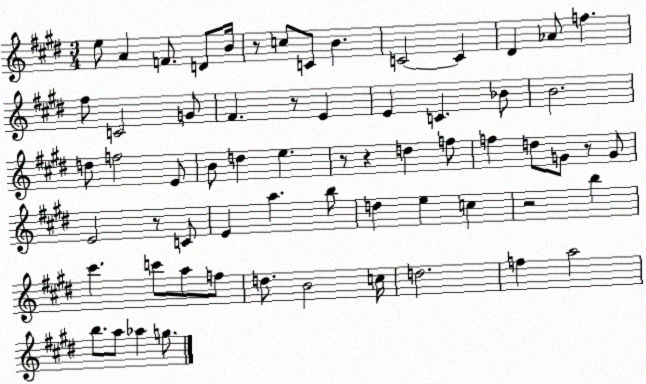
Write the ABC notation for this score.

X:1
T:
M:3/4
L:1/8
K:E
e A2 =F3/2 =D B/2 | z =c =C B3 | =C4- =C2 | D2 _A =f3 |
f =C4 =G | F3 z E2 | E2 =C3 _B | B6 |
=d =f4 E | B =d2 e3 | z z2 =d2 =f | =f2 =d =G z =G |
E4 z =C | E2 a3 b | =d2 e2 =c2 | z4 b2 |
c'3 =c' a =f | =d3/2 B4 =c/2 | =d6 | =f2 a4 |
b3/2 a _a2 =g3/2 |]